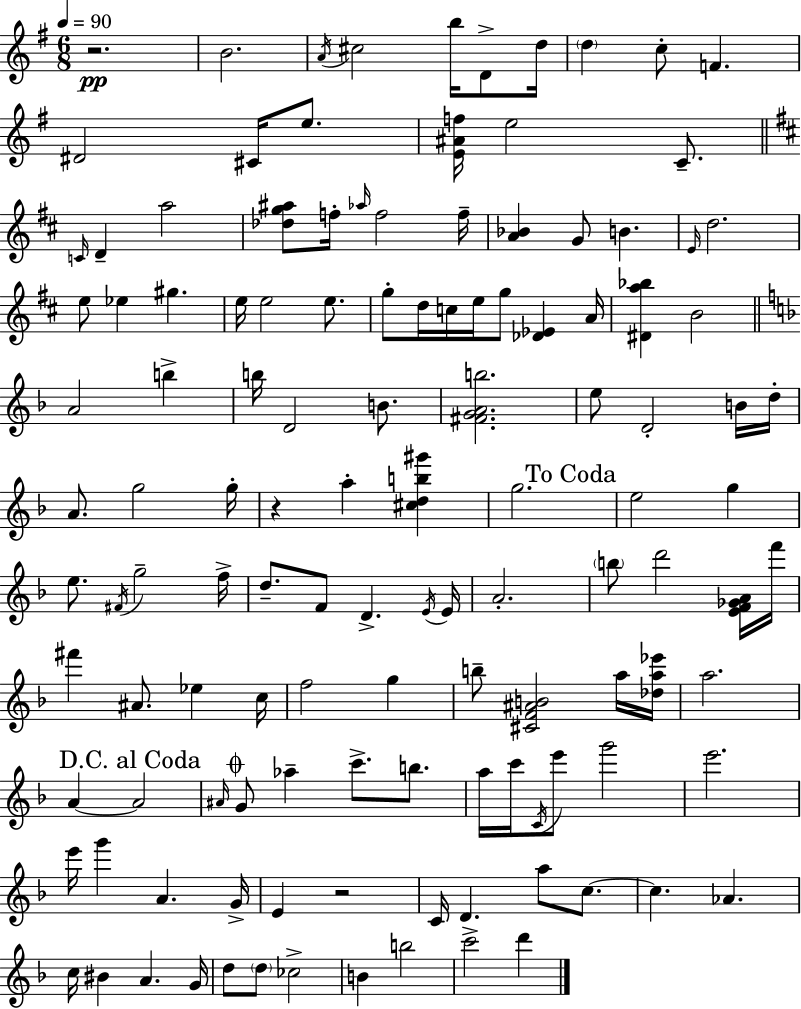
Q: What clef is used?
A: treble